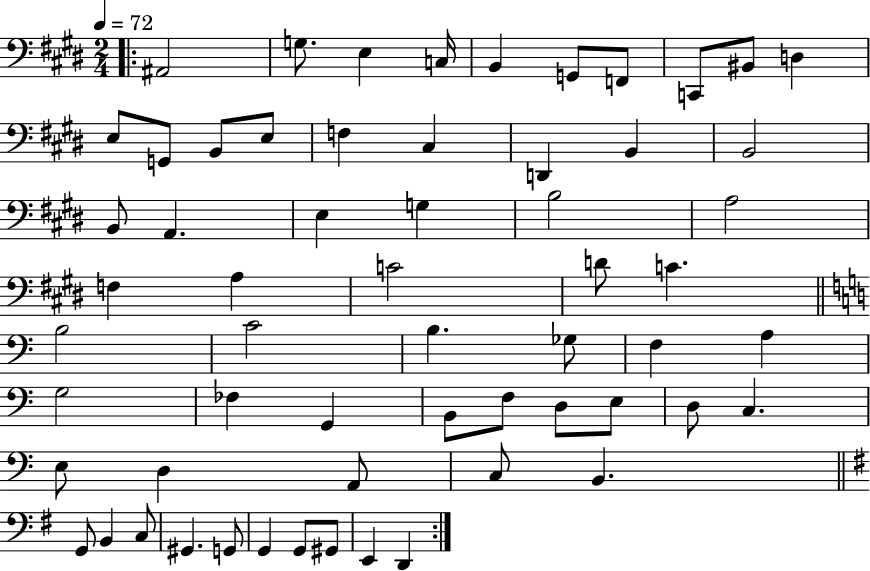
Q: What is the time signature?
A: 2/4